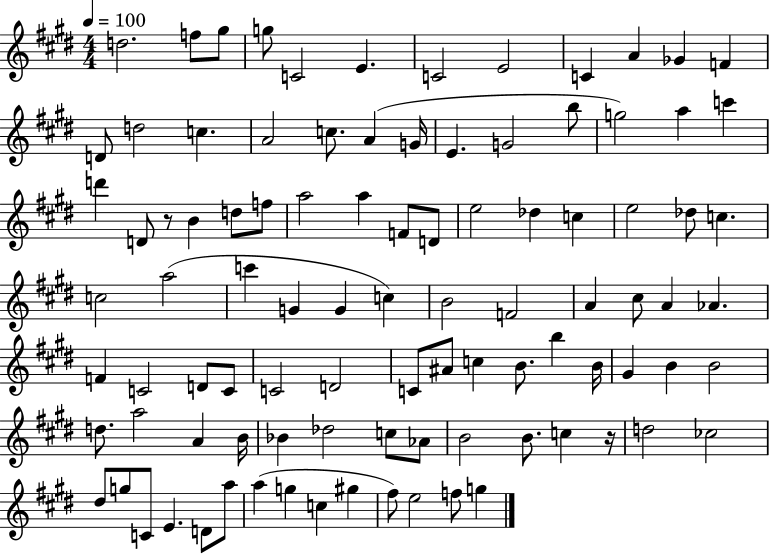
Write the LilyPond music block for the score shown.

{
  \clef treble
  \numericTimeSignature
  \time 4/4
  \key e \major
  \tempo 4 = 100
  d''2. f''8 gis''8 | g''8 c'2 e'4. | c'2 e'2 | c'4 a'4 ges'4 f'4 | \break d'8 d''2 c''4. | a'2 c''8. a'4( g'16 | e'4. g'2 b''8 | g''2) a''4 c'''4 | \break d'''4 d'8 r8 b'4 d''8 f''8 | a''2 a''4 f'8 d'8 | e''2 des''4 c''4 | e''2 des''8 c''4. | \break c''2 a''2( | c'''4 g'4 g'4 c''4) | b'2 f'2 | a'4 cis''8 a'4 aes'4. | \break f'4 c'2 d'8 c'8 | c'2 d'2 | c'8 ais'8 c''4 b'8. b''4 b'16 | gis'4 b'4 b'2 | \break d''8. a''2 a'4 b'16 | bes'4 des''2 c''8 aes'8 | b'2 b'8. c''4 r16 | d''2 ces''2 | \break dis''8 g''8 c'8 e'4. d'8 a''8 | a''4( g''4 c''4 gis''4 | fis''8) e''2 f''8 g''4 | \bar "|."
}